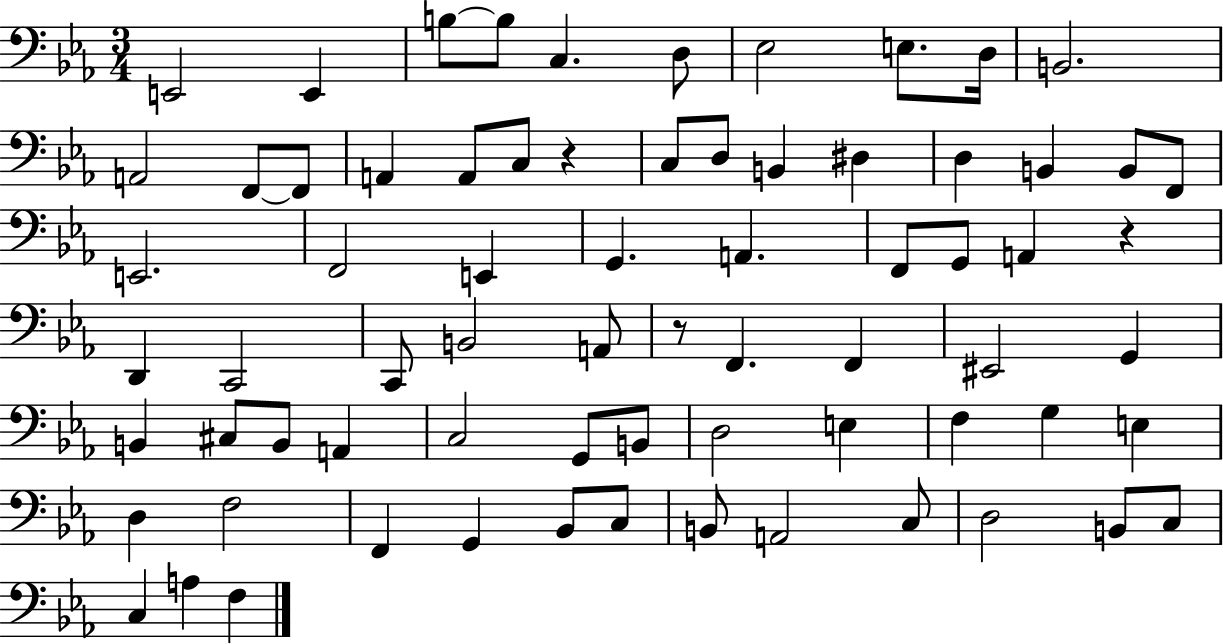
X:1
T:
M:3/4
L:1/8
K:Eb clef=bass
=E,,4 =E,,2 | =B,- =B, C,3 D, | E,4 =E,3/2 D,/2 | =B,,6 |
=A,,4 F,,- F,, | =A,,2 =A,, C, z2 | C, D, =B,,2 ^D,2 | D,2 =B,,2 =B,, F,, |
=E,,6 | F,,4 =E,,2 | G,,3 =A,,3 | F,, G,, =A,,2 z2 |
D,,2 C,,4 | C,, =B,,4 =A,, | z F,,3 F,,2 | ^E,,4 G,,2 |
=B,,2 ^C, =B,, =A,,2 | C,4 G,, =B,, | D,4 =E,2 | F,2 G,2 =E,2 |
D,2 F,4 | F,,2 G,,2 B,, C, | =B,, =A,,4 C, | D,4 =B,, C, |
C,2 =A,2 F,2 |]